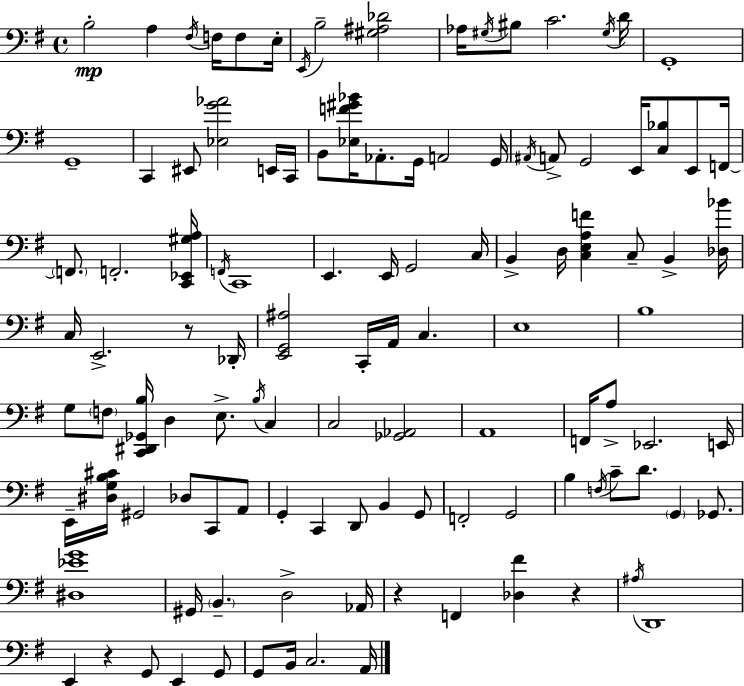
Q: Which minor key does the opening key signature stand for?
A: E minor